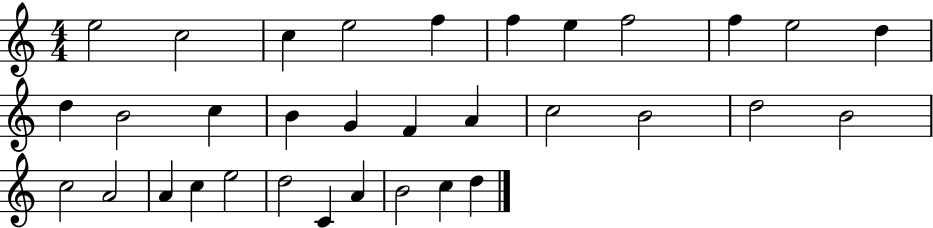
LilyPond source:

{
  \clef treble
  \numericTimeSignature
  \time 4/4
  \key c \major
  e''2 c''2 | c''4 e''2 f''4 | f''4 e''4 f''2 | f''4 e''2 d''4 | \break d''4 b'2 c''4 | b'4 g'4 f'4 a'4 | c''2 b'2 | d''2 b'2 | \break c''2 a'2 | a'4 c''4 e''2 | d''2 c'4 a'4 | b'2 c''4 d''4 | \break \bar "|."
}